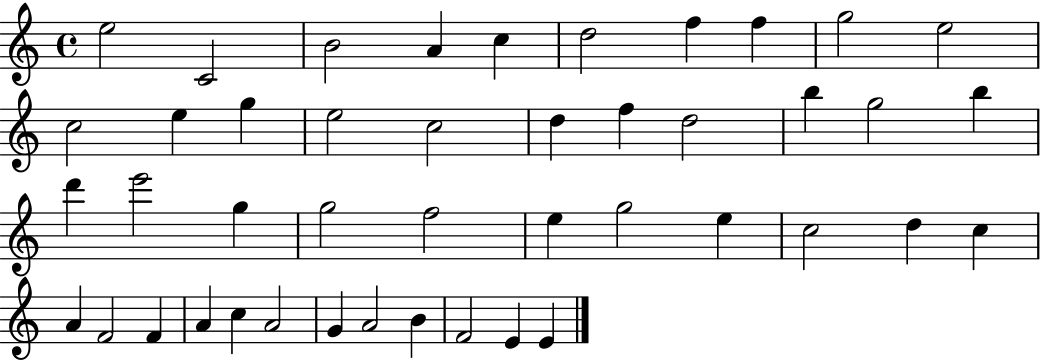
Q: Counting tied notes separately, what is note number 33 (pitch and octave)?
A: A4